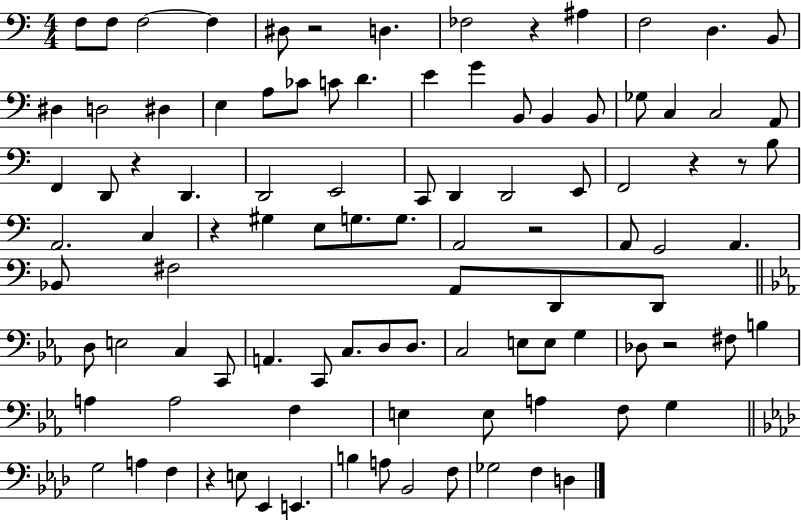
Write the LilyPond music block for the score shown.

{
  \clef bass
  \numericTimeSignature
  \time 4/4
  \key c \major
  f8 f8 f2~ f4 | dis8 r2 d4. | fes2 r4 ais4 | f2 d4. b,8 | \break dis4 d2 dis4 | e4 a8 ces'8 c'8 d'4. | e'4 g'4 b,8 b,4 b,8 | ges8 c4 c2 a,8 | \break f,4 d,8 r4 d,4. | d,2 e,2 | c,8 d,4 d,2 e,8 | f,2 r4 r8 b8 | \break a,2. c4 | r4 gis4 e8 g8. g8. | a,2 r2 | a,8 g,2 a,4. | \break bes,8 fis2 a,8 d,8 d,8 | \bar "||" \break \key c \minor d8 e2 c4 c,8 | a,4. c,8 c8. d8 d8. | c2 e8 e8 g4 | des8 r2 fis8 b4 | \break a4 a2 f4 | e4 e8 a4 f8 g4 | \bar "||" \break \key aes \major g2 a4 f4 | r4 e8 ees,4 e,4. | b4 a8 bes,2 f8 | ges2 f4 d4 | \break \bar "|."
}